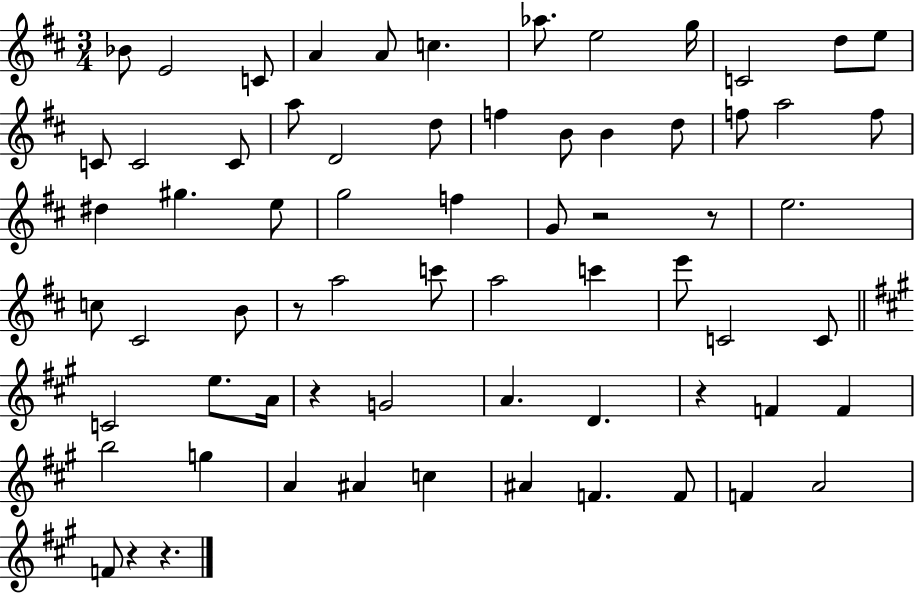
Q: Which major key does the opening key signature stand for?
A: D major